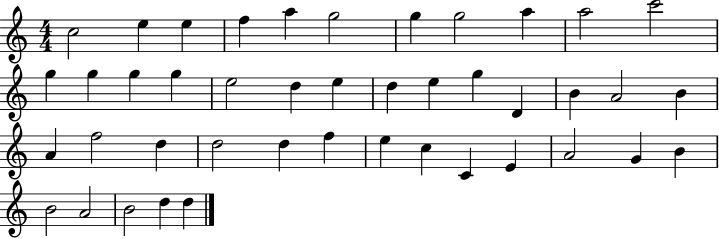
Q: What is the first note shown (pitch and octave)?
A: C5